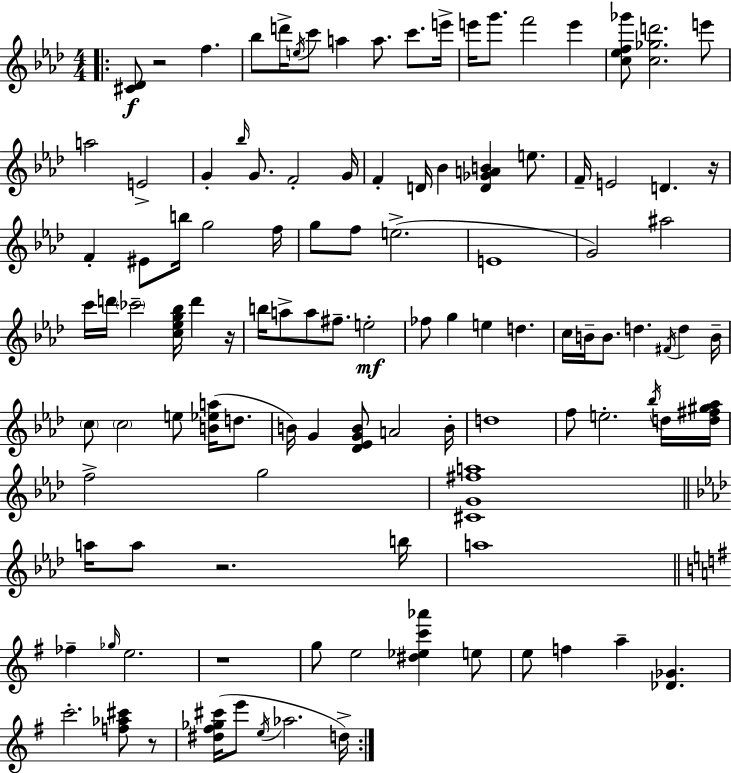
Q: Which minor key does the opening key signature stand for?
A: F minor